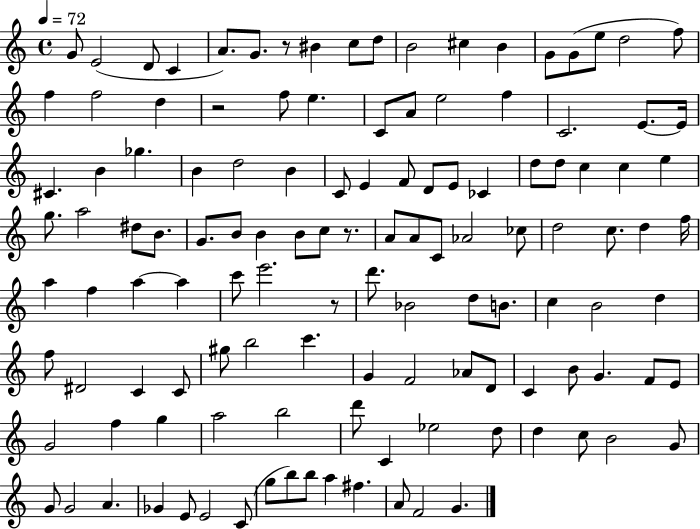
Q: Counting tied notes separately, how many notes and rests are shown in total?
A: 125